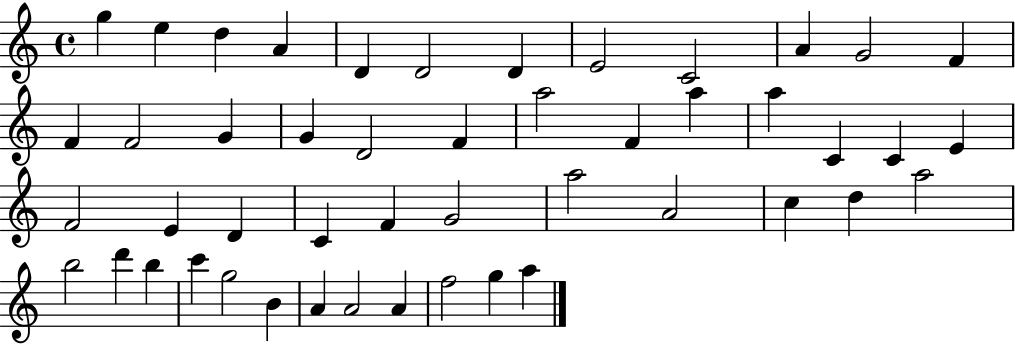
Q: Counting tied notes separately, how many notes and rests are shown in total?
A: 48